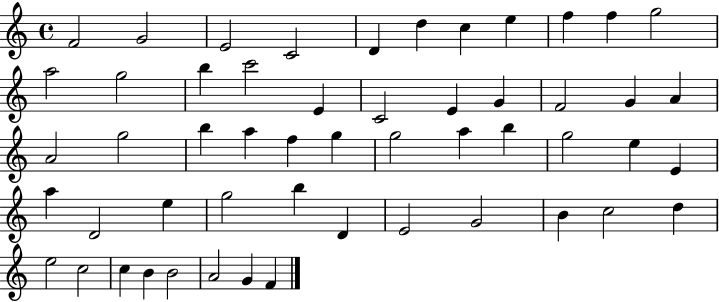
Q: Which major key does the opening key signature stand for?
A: C major